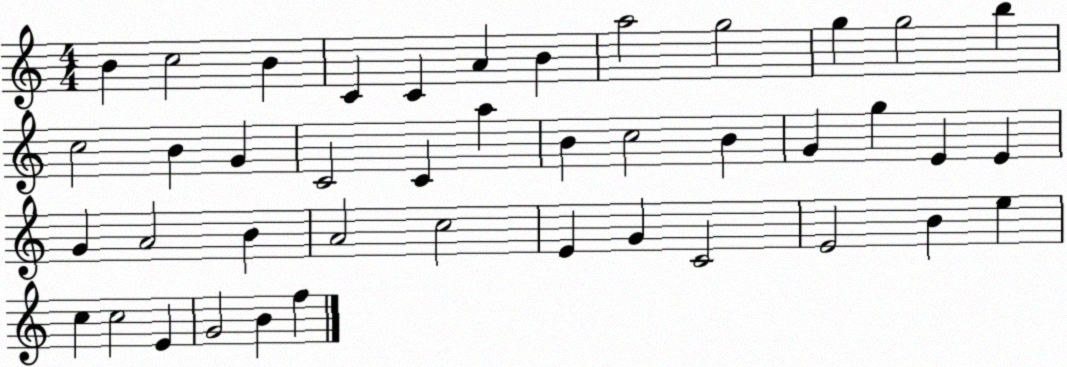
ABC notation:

X:1
T:
M:4/4
L:1/8
K:C
B2 c4 B2 | C2 C2 A2 B2 | a4 g4 | g2 g4 b2 |
c4 B2 G2 | C4 C2 a2 | B2 c4 B2 | G2 g2 E2 E2 |
G2 A4 B2 | A4 c4 | E2 G2 C4 | E4 B2 e2 |
c2 c4 E2 | G4 B2 f2 |]